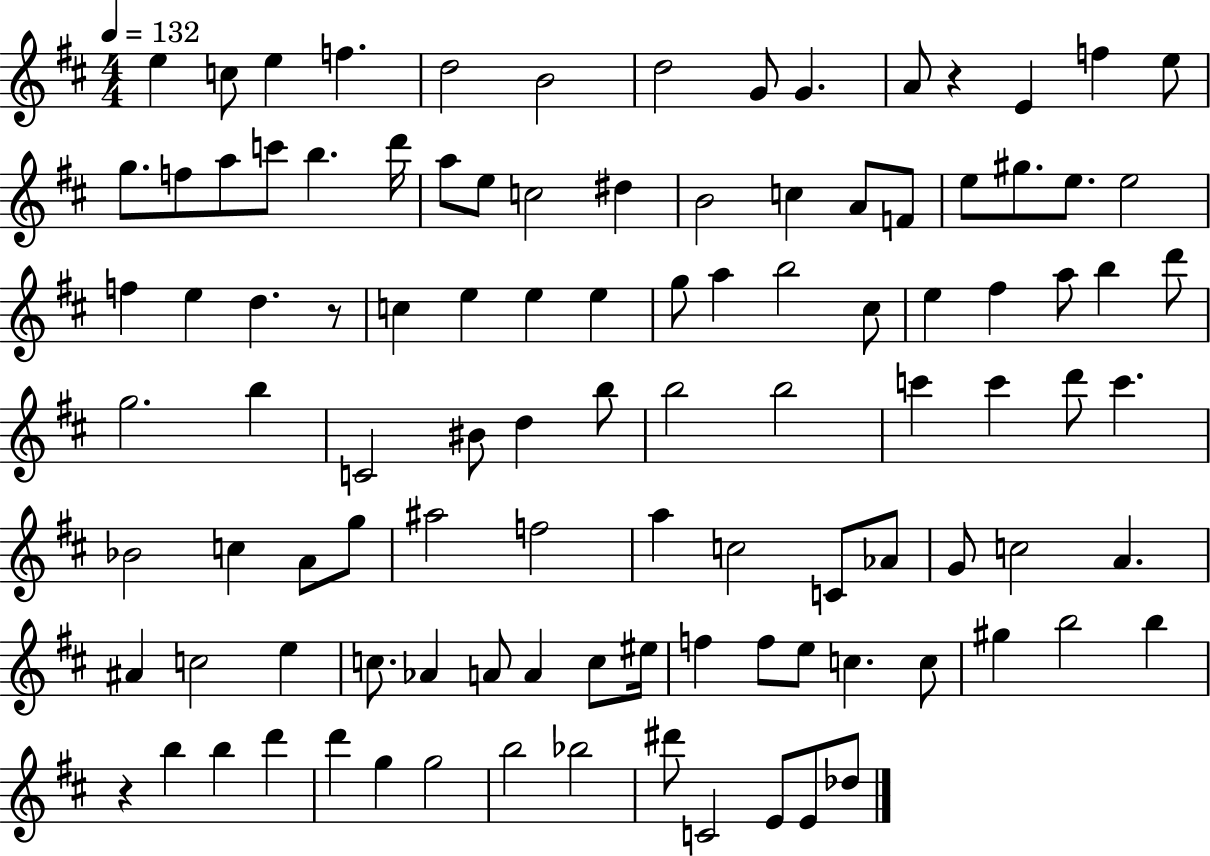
E5/q C5/e E5/q F5/q. D5/h B4/h D5/h G4/e G4/q. A4/e R/q E4/q F5/q E5/e G5/e. F5/e A5/e C6/e B5/q. D6/s A5/e E5/e C5/h D#5/q B4/h C5/q A4/e F4/e E5/e G#5/e. E5/e. E5/h F5/q E5/q D5/q. R/e C5/q E5/q E5/q E5/q G5/e A5/q B5/h C#5/e E5/q F#5/q A5/e B5/q D6/e G5/h. B5/q C4/h B#4/e D5/q B5/e B5/h B5/h C6/q C6/q D6/e C6/q. Bb4/h C5/q A4/e G5/e A#5/h F5/h A5/q C5/h C4/e Ab4/e G4/e C5/h A4/q. A#4/q C5/h E5/q C5/e. Ab4/q A4/e A4/q C5/e E#5/s F5/q F5/e E5/e C5/q. C5/e G#5/q B5/h B5/q R/q B5/q B5/q D6/q D6/q G5/q G5/h B5/h Bb5/h D#6/e C4/h E4/e E4/e Db5/e